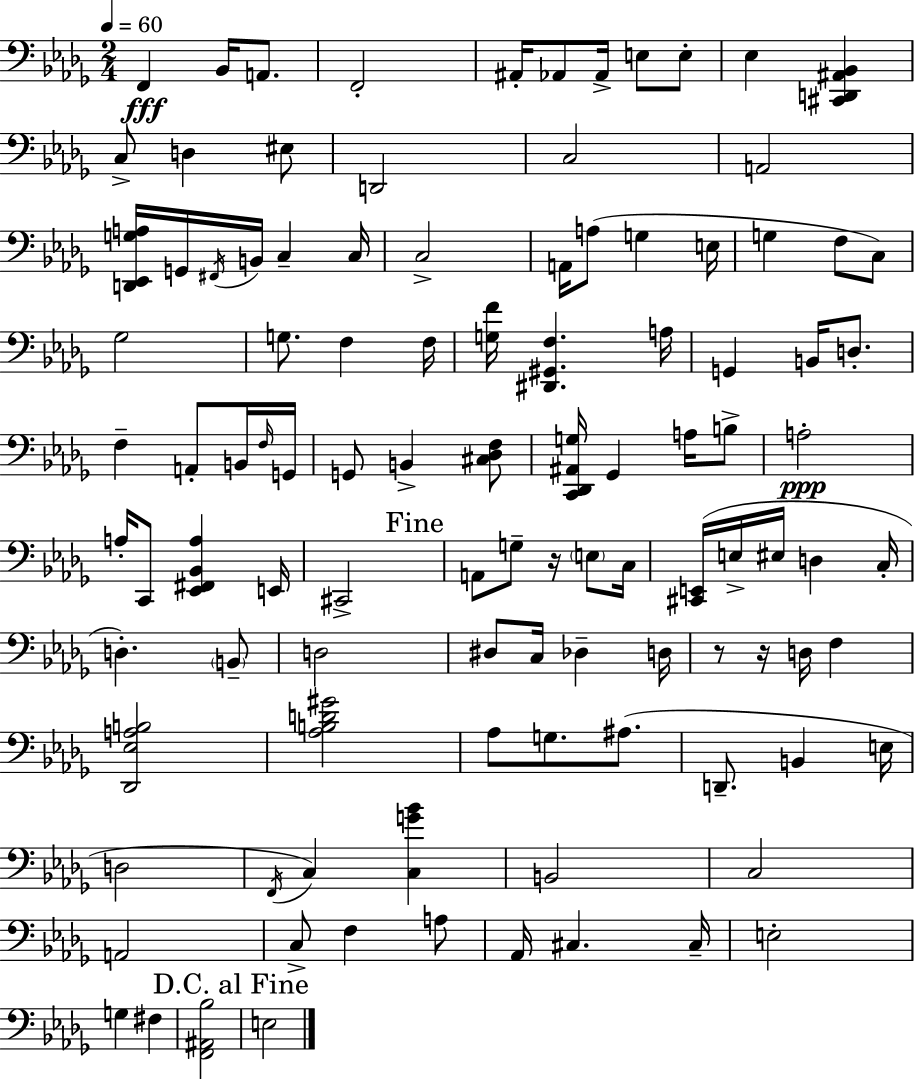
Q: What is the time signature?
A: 2/4